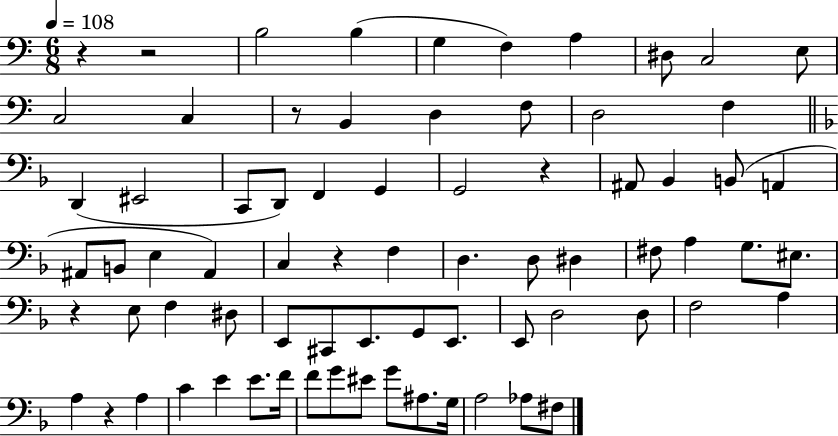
X:1
T:
M:6/8
L:1/8
Q:1/4=108
K:C clef=bass
z2 z4 | B,4 (B,2 | G,2 F,2) A,2 | ^D, C,4 E, |
C,4 C,2 | z B,,2 D,2 F, | D,4 F,2 ||
K:F clef=bass
(D,,2 ^E,,4 | C,, D,,) F,,2 G,,2 | G,,4 z2 | ^A,, B,,2 (=B,, =A,,2 |
^A,, =B,, E,2 ^A,,2) | C,2 z2 F,2 | D,3 D, ^D,2 | ^F, A,2 G,3/2 ^E,3/2 |
z2 E, F,2 ^D, | E,, ^C,, E,,3/2 G,, E,,3/2 | E,, D,4 D, | F,4 A,2 |
A,2 z2 A,2 | C2 E2 E3/2 F/2 | F G ^E G ^A,3/2 G,/2 | A,4 _A, ^F, |]